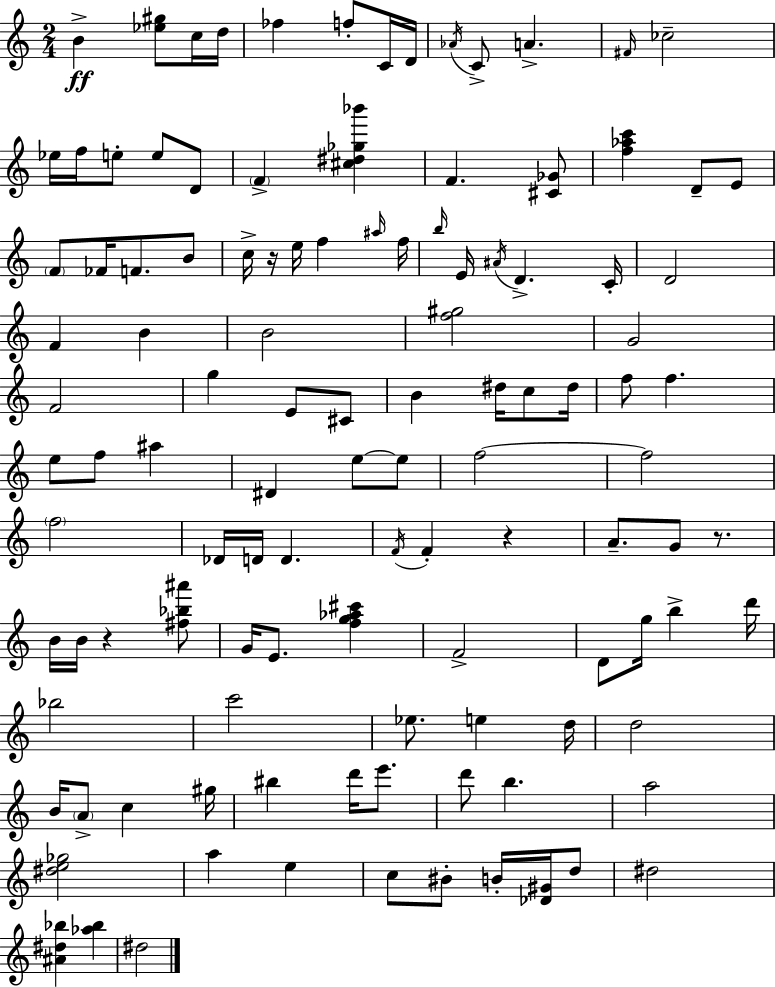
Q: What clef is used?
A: treble